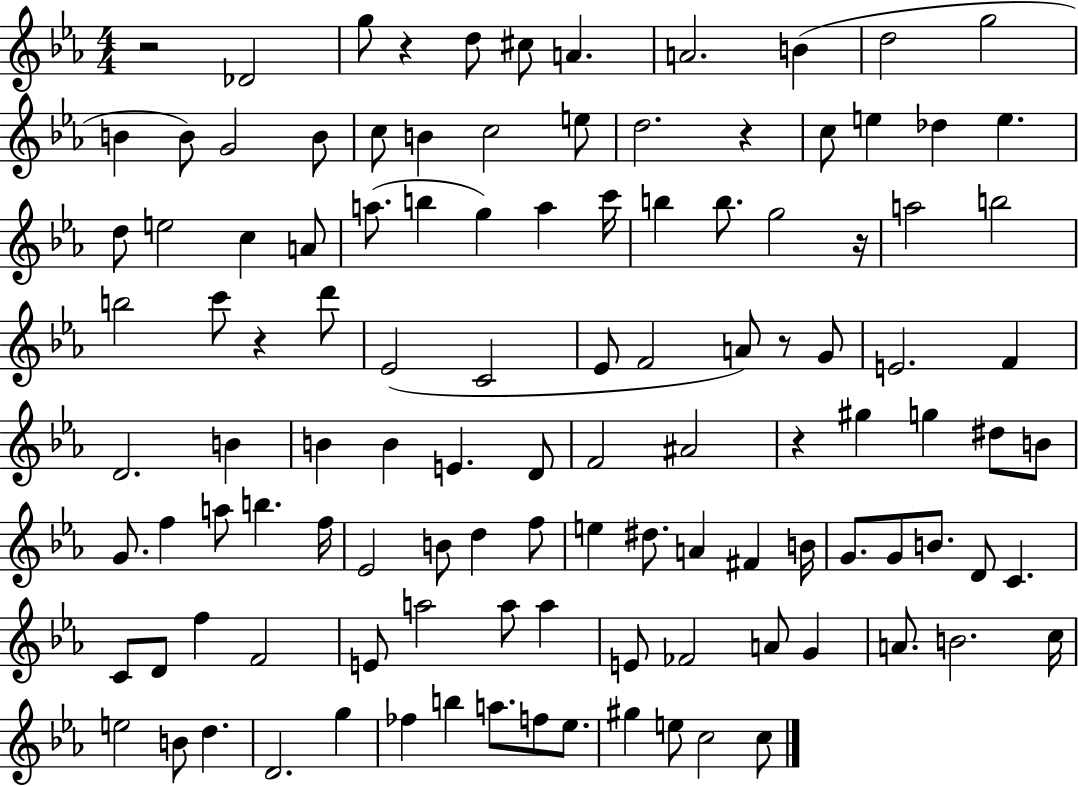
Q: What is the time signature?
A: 4/4